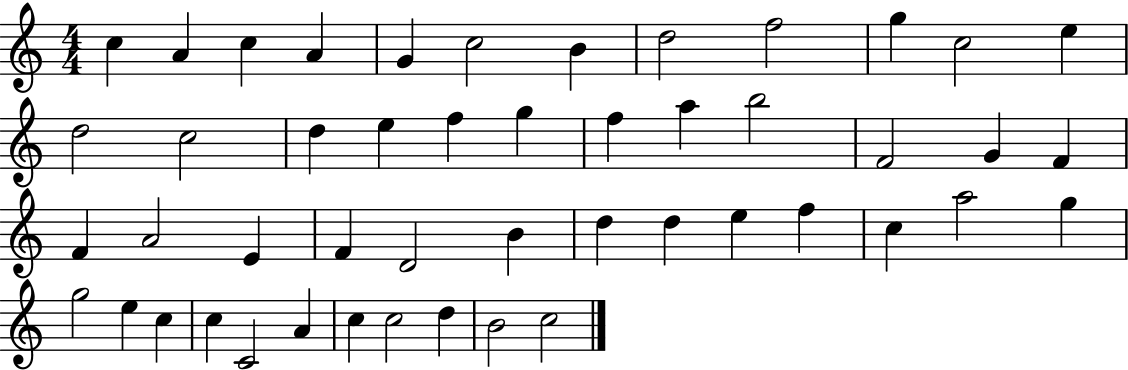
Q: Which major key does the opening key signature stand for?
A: C major